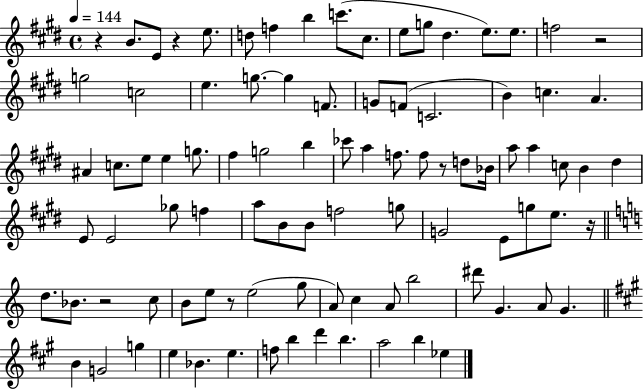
X:1
T:
M:C
L:1/8
Q:1/4=144
K:E
z2 B3/2 E z2 e3/2 | =d =f2 b2 (=c'3/2 ^c3/2 | e =g d3 e3/2) e3/2 | =f4 z4 |
=g4 =c4 | e3 =g3/2- =g2 =F3/2 | =G (=F =C6 | B2) =c3 A3 |
^A2 =c3/2 e e2 =g3/2 | f2 =g4 b2 | _c' a2 =f3/2 =f z =d _B/2 | a a2 =c B2 d2 |
E E4 _g =f2 | a B B =f4 =g | =G4 E =g e3/2 z/2 ||
K:C
d3/2 _B3/2 z4 c | B e z (e4 g | A) c2 A b4 | ^d' G3 A G3 ||
K:A
B2 =G4 =g2 | e2 _B3 e3 | =f b2 d'2 b3 | a4 b2 _e2 |]